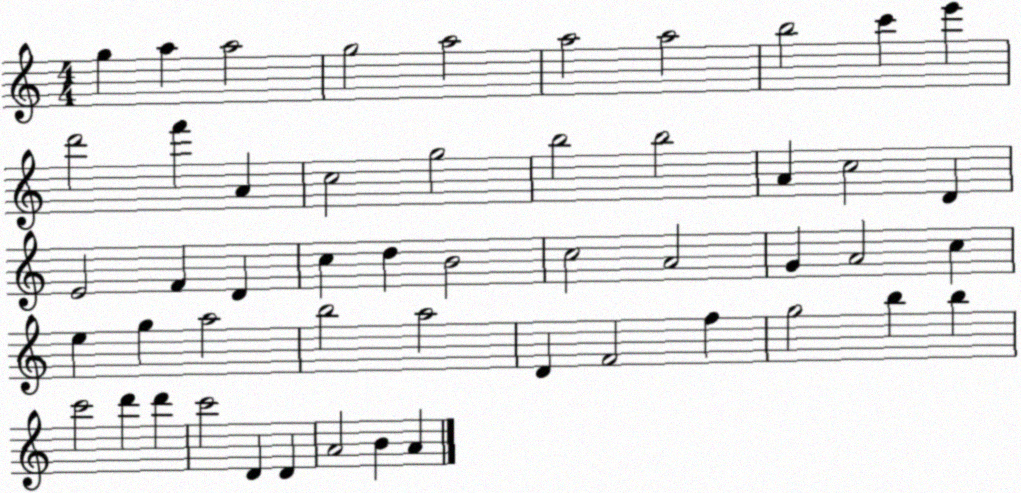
X:1
T:
M:4/4
L:1/8
K:C
g2 a2 a4 | g4 a4 | a4 a4 | b4 c'2 e'2 |
d'4 f'2 A2 | c4 g4 | b4 b4 | A2 c4 D2 |
E4 F2 D2 | c2 d2 B4 | c4 A4 | G2 A4 c2 |
e2 g2 a4 | b4 a4 | D2 F4 f2 | g4 b2 b2 |
c'4 d'2 d'2 | c'4 D2 D2 | A4 B2 A2 |]